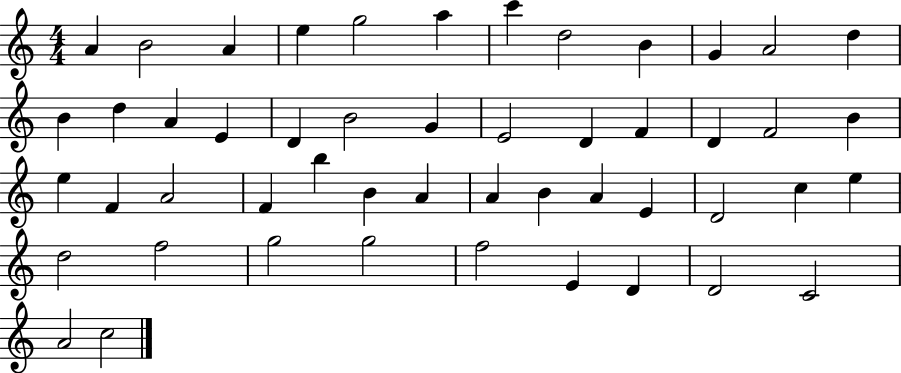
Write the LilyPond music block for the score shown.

{
  \clef treble
  \numericTimeSignature
  \time 4/4
  \key c \major
  a'4 b'2 a'4 | e''4 g''2 a''4 | c'''4 d''2 b'4 | g'4 a'2 d''4 | \break b'4 d''4 a'4 e'4 | d'4 b'2 g'4 | e'2 d'4 f'4 | d'4 f'2 b'4 | \break e''4 f'4 a'2 | f'4 b''4 b'4 a'4 | a'4 b'4 a'4 e'4 | d'2 c''4 e''4 | \break d''2 f''2 | g''2 g''2 | f''2 e'4 d'4 | d'2 c'2 | \break a'2 c''2 | \bar "|."
}